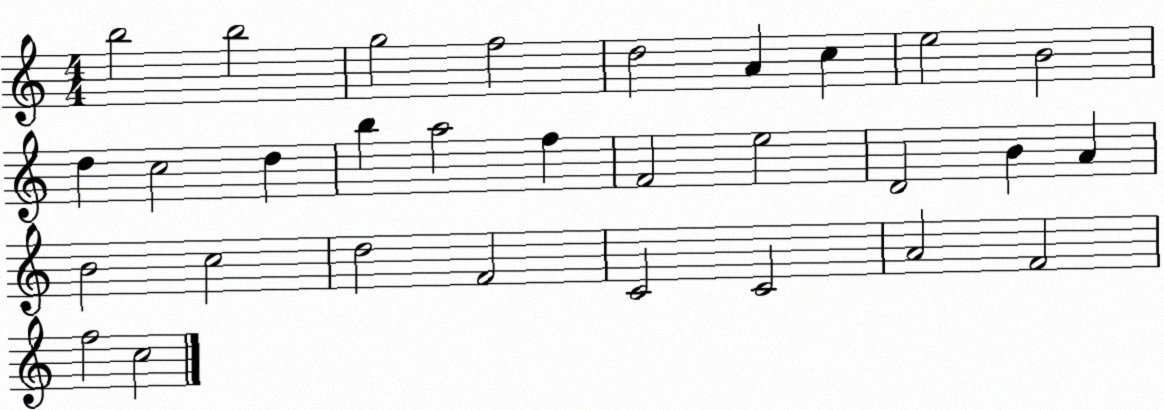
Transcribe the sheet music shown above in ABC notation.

X:1
T:
M:4/4
L:1/8
K:C
b4 b4 | g4 f4 | d4 A2 c2 | e4 B4 |
d2 c4 d2 | b2 a4 f2 | F4 e4 | D4 B2 A2 |
B4 c4 | d4 F4 | C4 C4 | A4 F4 |
f4 c4 |]